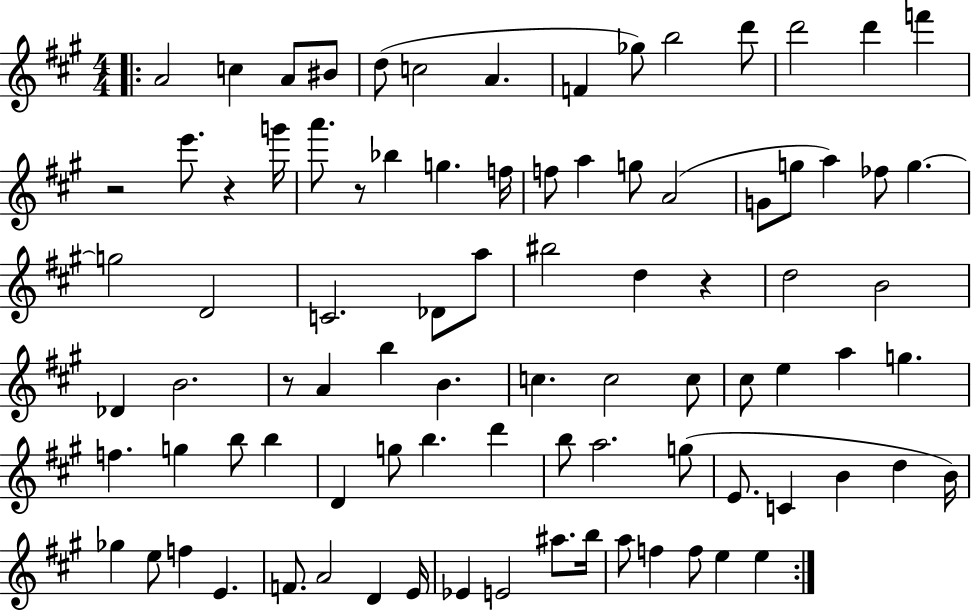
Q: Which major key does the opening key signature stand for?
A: A major